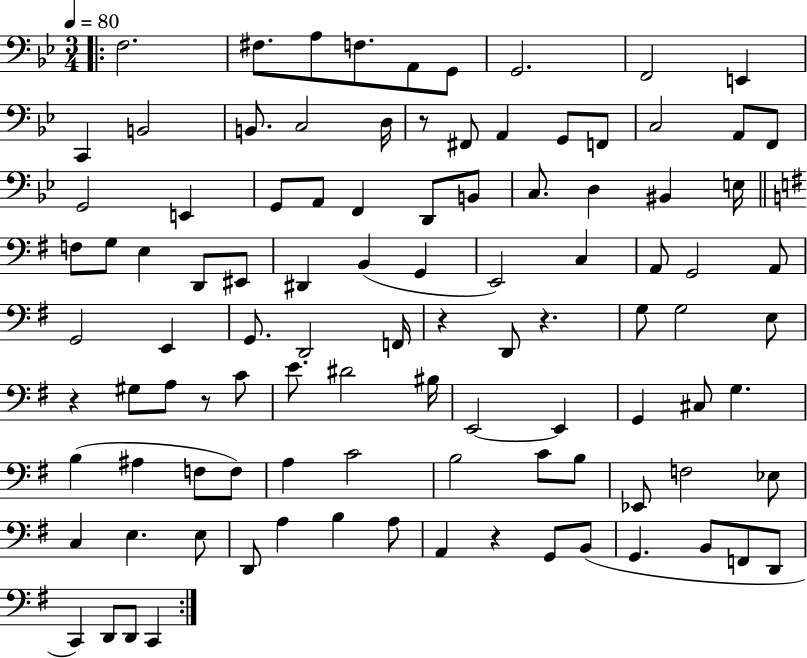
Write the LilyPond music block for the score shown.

{
  \clef bass
  \numericTimeSignature
  \time 3/4
  \key bes \major
  \tempo 4 = 80
  \repeat volta 2 { \bar ".|:" f2. | fis8. a8 f8. a,8 g,8 | g,2. | f,2 e,4 | \break c,4 b,2 | b,8. c2 d16 | r8 fis,8 a,4 g,8 f,8 | c2 a,8 f,8 | \break g,2 e,4 | g,8 a,8 f,4 d,8 b,8 | c8. d4 bis,4 e16 | \bar "||" \break \key g \major f8 g8 e4 d,8 eis,8 | dis,4 b,4( g,4 | e,2) c4 | a,8 g,2 a,8 | \break g,2 e,4 | g,8. d,2 f,16 | r4 d,8 r4. | g8 g2 e8 | \break r4 gis8 a8 r8 c'8 | e'8. dis'2 bis16 | e,2~ e,4 | g,4 cis8 g4. | \break b4( ais4 f8 f8) | a4 c'2 | b2 c'8 b8 | ees,8 f2 ees8 | \break c4 e4. e8 | d,8 a4 b4 a8 | a,4 r4 g,8 b,8( | g,4. b,8 f,8 d,8 | \break c,4) d,8 d,8 c,4 | }
}